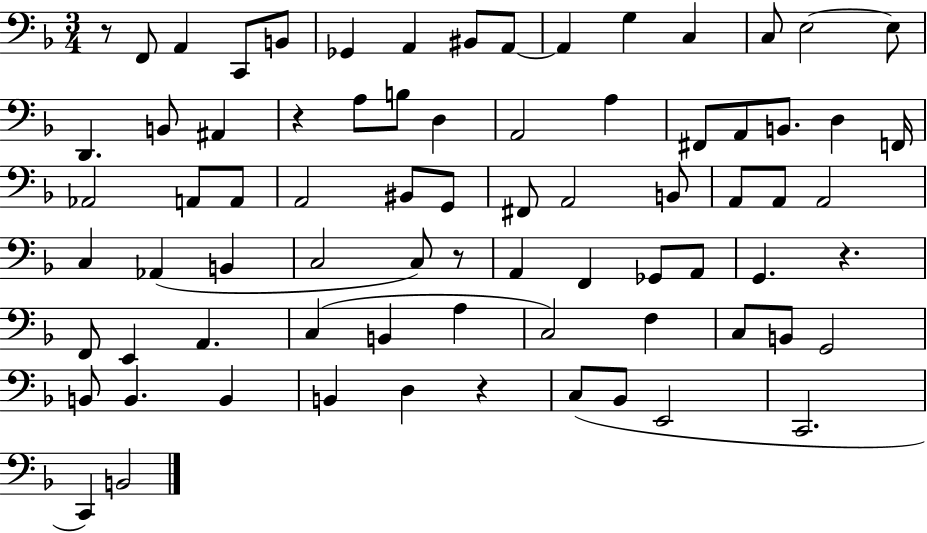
X:1
T:
M:3/4
L:1/8
K:F clef=bass
z F,, A,,2 C,, =B,, | _G,,2 A,,2 ^B,, A,,- | A,,2 G,2 C,2 | C, E,4- E, |
D,,3 =B,, ^A,,2 | z2 A, =B, D,2 | A,,4 A,2 | ^F,, A,, =B,,3/2 D,2 =F,,/2 |
_A,,4 =A,, =A,, | A,,4 ^B,, G,, | ^F,, A,,4 =B,, | A,, A,, A,,4 |
C,2 (_A,,2 =B,,2 | C,4 C,) z | A,,2 F,,2 _G,, A,, | G,,3 z3 |
F,, E,,2 A,,3 | (C,2 =B,,2 A,2 | C,4) F,2 | C, =B,, G,,4 |
=B,, =B,,3 =B,,2 | =B,,2 D,2 z2 | (C, B,, E,,4 | C,,6 |
C,,2) =B,,4 |]